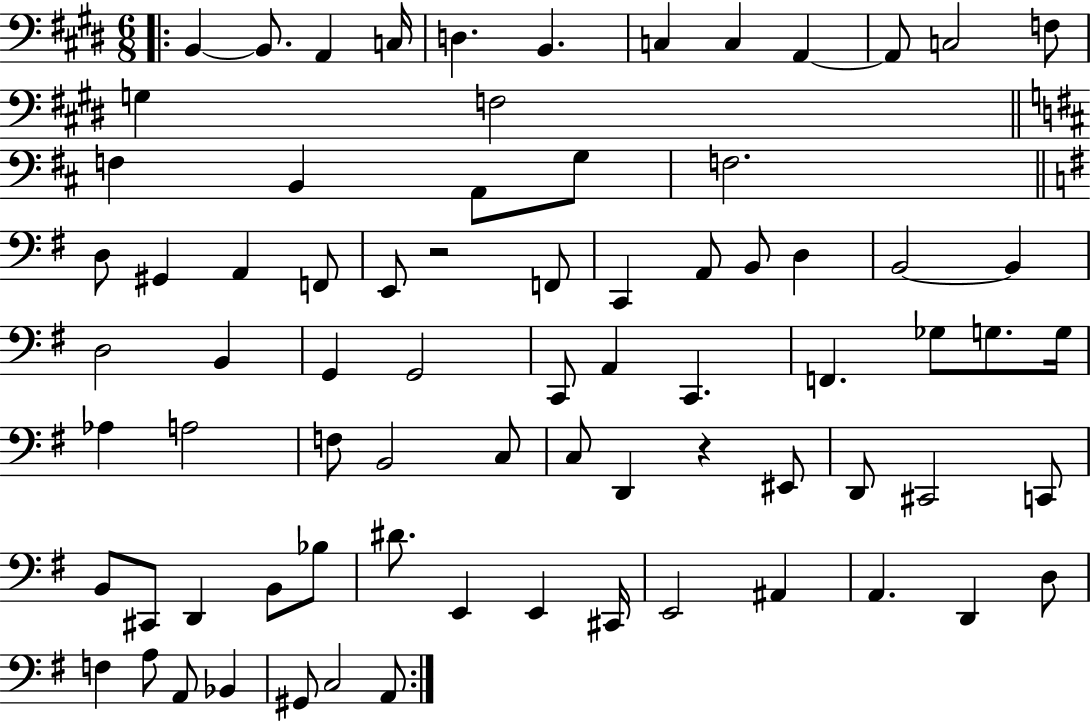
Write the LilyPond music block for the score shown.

{
  \clef bass
  \numericTimeSignature
  \time 6/8
  \key e \major
  \repeat volta 2 { \bar ".|:" b,4~ b,8. a,4 c16 | d4. b,4. | c4 c4 a,4~ | a,8 c2 f8 | \break g4 f2 | \bar "||" \break \key b \minor f4 b,4 a,8 g8 | f2. | \bar "||" \break \key e \minor d8 gis,4 a,4 f,8 | e,8 r2 f,8 | c,4 a,8 b,8 d4 | b,2~ b,4 | \break d2 b,4 | g,4 g,2 | c,8 a,4 c,4. | f,4. ges8 g8. g16 | \break aes4 a2 | f8 b,2 c8 | c8 d,4 r4 eis,8 | d,8 cis,2 c,8 | \break b,8 cis,8 d,4 b,8 bes8 | dis'8. e,4 e,4 cis,16 | e,2 ais,4 | a,4. d,4 d8 | \break f4 a8 a,8 bes,4 | gis,8 c2 a,8 | }
}